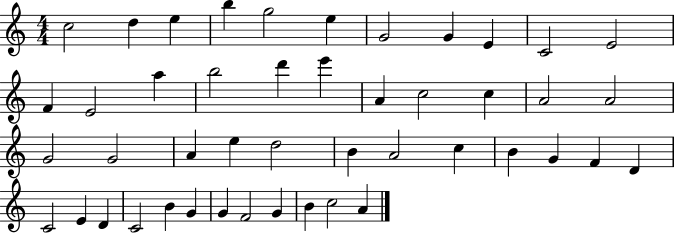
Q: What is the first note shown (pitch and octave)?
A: C5